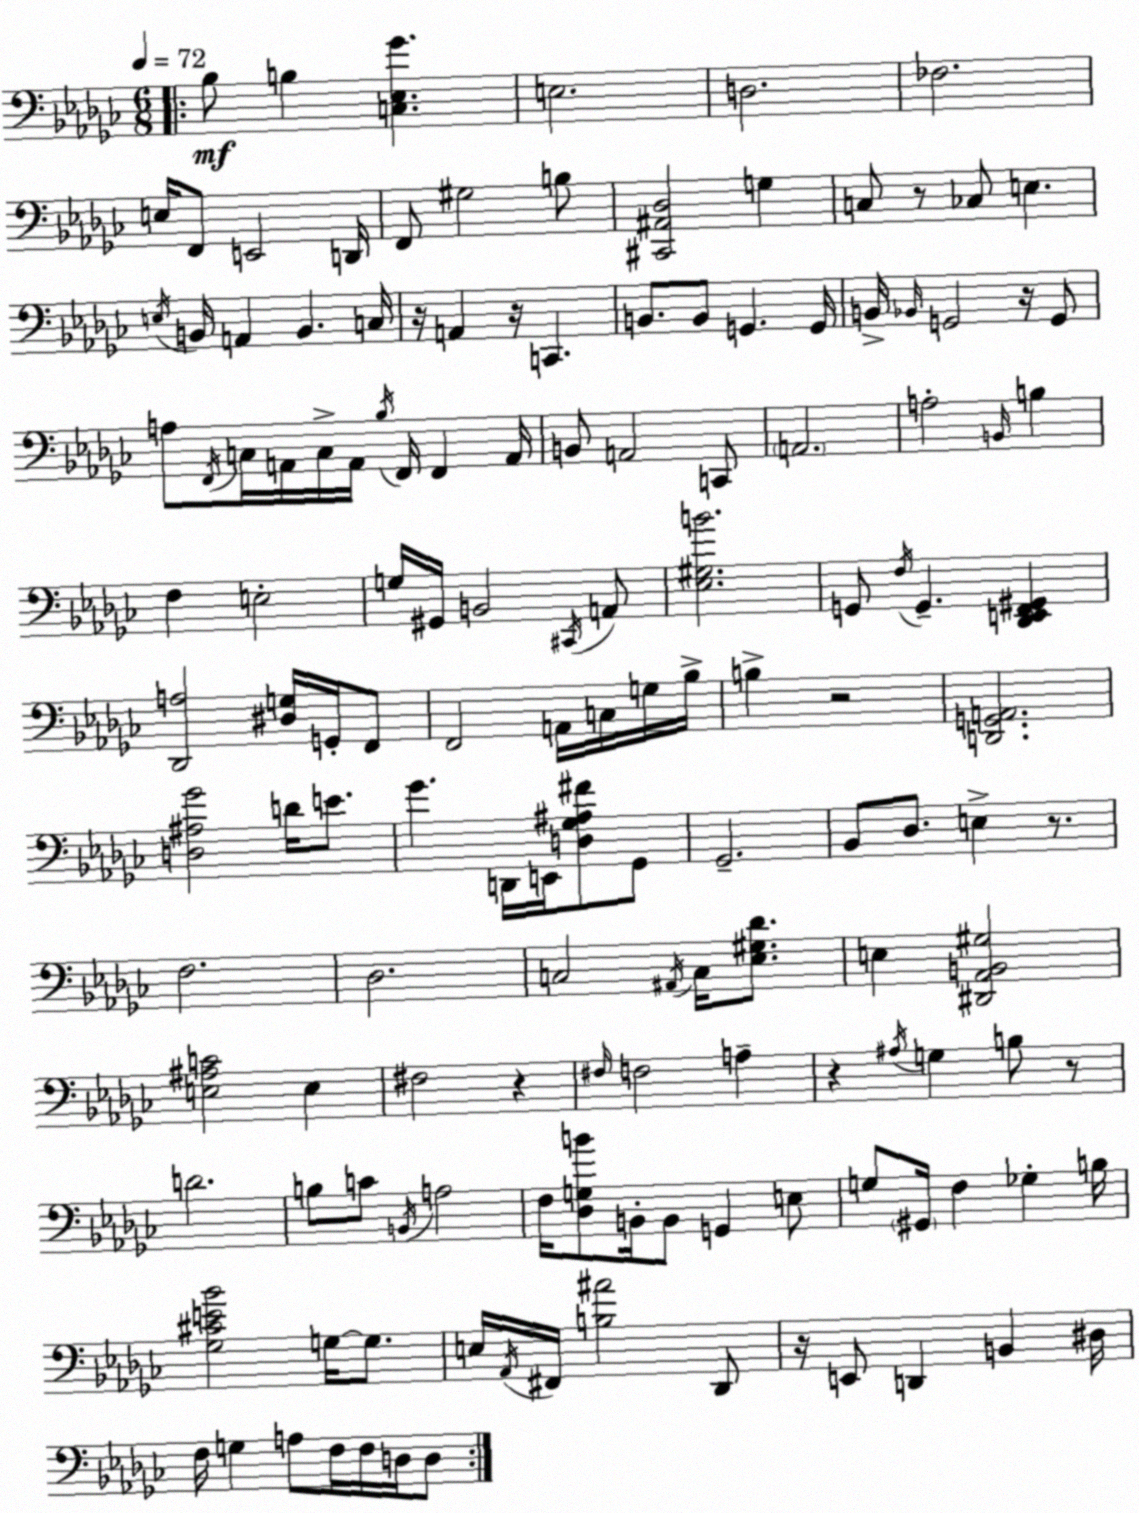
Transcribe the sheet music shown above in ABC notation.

X:1
T:
M:6/8
L:1/8
Q:1/4=72
K:Ebm clef=bass
|: !mf!B, =B,2 [=C,E,G]3 | =E,6 | =D,6 | _F,6 |
=E,/2 F,, =E,,4 =D,,/2 | F,, ^G,4 =B, | [^C,,^A,,D,]4 =G,2 | =C, z _C, =E,3 |
{/=E,/2} =B,,/2 =A,,2 =B,,3 =C,/2 | z/2 =A,,2 z/2 =C,,3 | =B,,3/2 =B,, =G,,3 =G,,/2 | !accent!=B,,/2 {_B,,/2} =G,,4 z/2 =G,, |
=A, {/F,,/2} =C,/2 =A,,/2 !accent!=C,/2 =A,,/2 {/B,/2} F,,/2 F,,2 =A,,/2 | =B,, =A,,4 =C,, | =A,,6 | .=A,4 {=B,,/2} =B,2 |
F,2 .=E,4 | =G,/2 ^G,,/2 =B,,4 {/^C,,/2} =A,, | [E,^G,=B]6 | =G,, {/F,/2} !tenuto!=G,,3 [D,,=E,,F,,^G,,]2 |
[D,,=A,]4 [^D,=G,]/2 .=G,,/2 F,, | F,,4 =A,,/2 =C,/2 =G,/2 !accent!B,/2 | !accent!=B,2 z4 | [=D,,=G,,=A,,]6 |
[=D,^A,G]4 =D/2 =E3/2 | G3 =D,,/2 =E,,/2 [=D,G,^A,^F] G,, | !tenuto!G,,6 | B,, D,3/2 !accent!=E,2 z3/2 |
F,6 | D,6 | =C,4 {/^A,,/2} =C,/2 [E,^G,D]3/2 | =E,2 [^D,,A,,=B,,^G,]4 |
[=E,^A,=C]4 =E,2 | ^F,4 z2 | {^F,/2} =F,4 !tenuto!=A,2 | z2 {/^A,/2} =G,2 =B, z |
=D6 | =B, =C {/=B,,/2} =A,4 | F,/2 [D,=G,=B] .=B,,/2 =B,, =G,,2 =E, | =G, ^G,,/2 F,2 ._G,2 =B,/2 |
[G,^C=EB]4 =G,/2- =G,3/2 | =E,/2 {/A,,/2} ^F,,/2 [=B,^A]4 D,, | z/2 =E,, =D,,2 =B,,2 ^D,/2 | F,/2 =G,2 =A, F,/2 F,/2 =D,/2 =D, :|